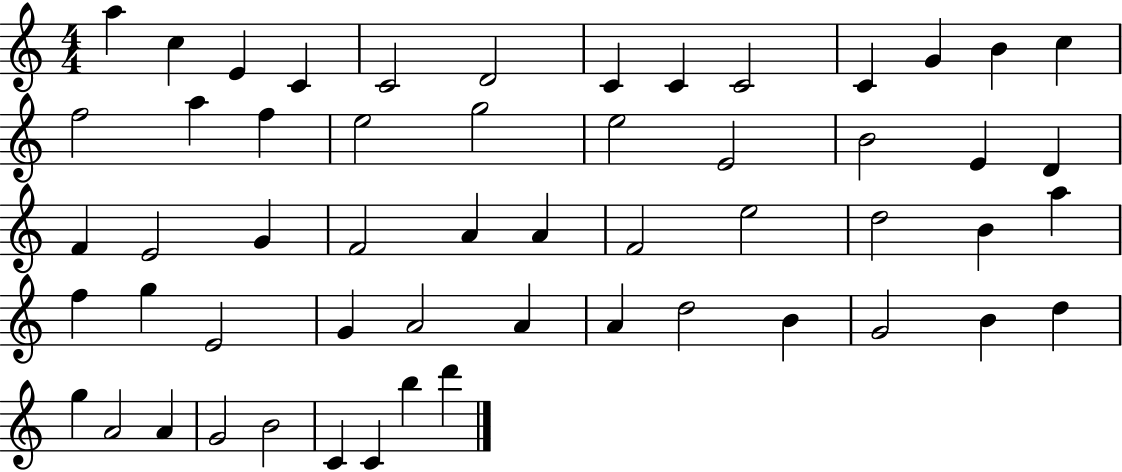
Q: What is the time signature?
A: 4/4